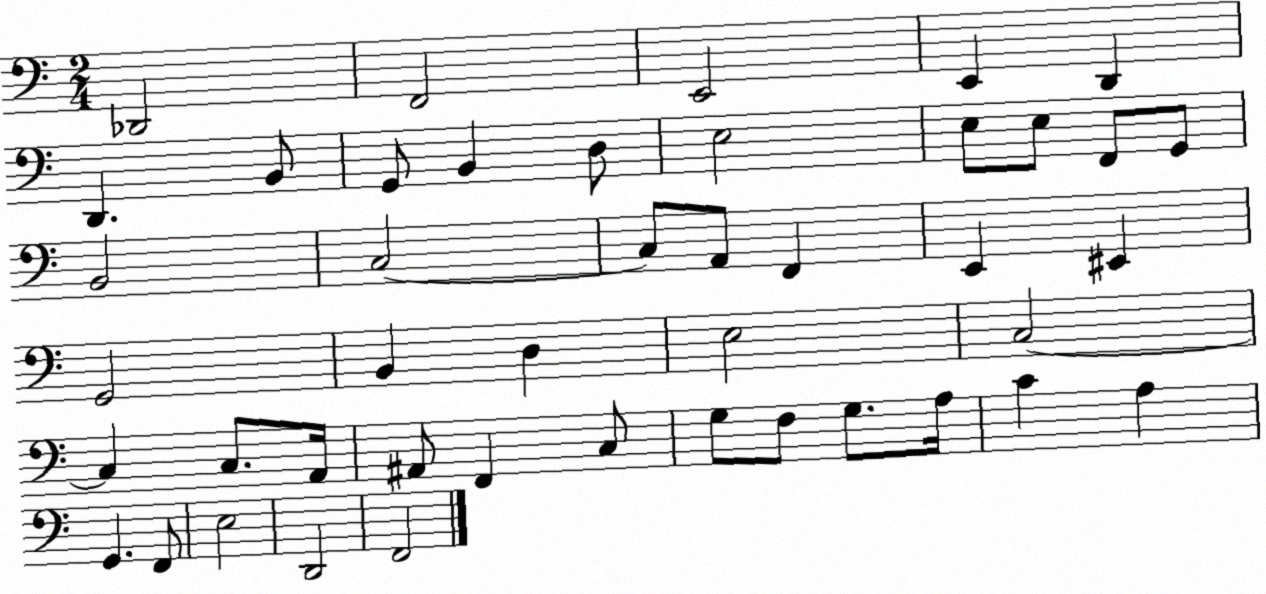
X:1
T:
M:2/4
L:1/8
K:C clef=bass
_D,,4 | F,,4 | E,,4 | E,,2 D,,2 |
D,,3 B,, | G,, B,,2 D, | E,4 | E, E, F,, G,, |
B,,4 | C,4- | C, A,, F,,2 | E,,2 ^E,,2 |
G,,4 | B,,2 D,2 | E,4 | C,4- |
C,2 C,3/2 A,,/2 | ^A,, F,,2 C, | G, F, G,3/2 A,/2 | C2 A,2 |
G,,3 F,, | E,4 | D,,4 | F,,4 |]